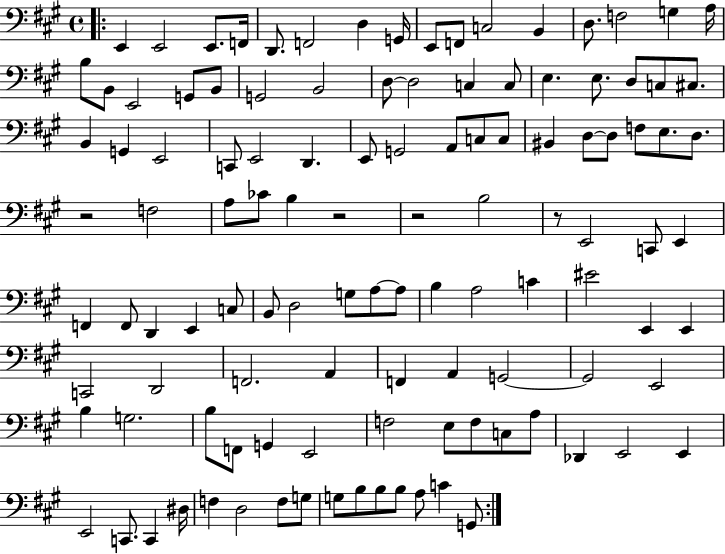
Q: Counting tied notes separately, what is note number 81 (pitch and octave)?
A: G2